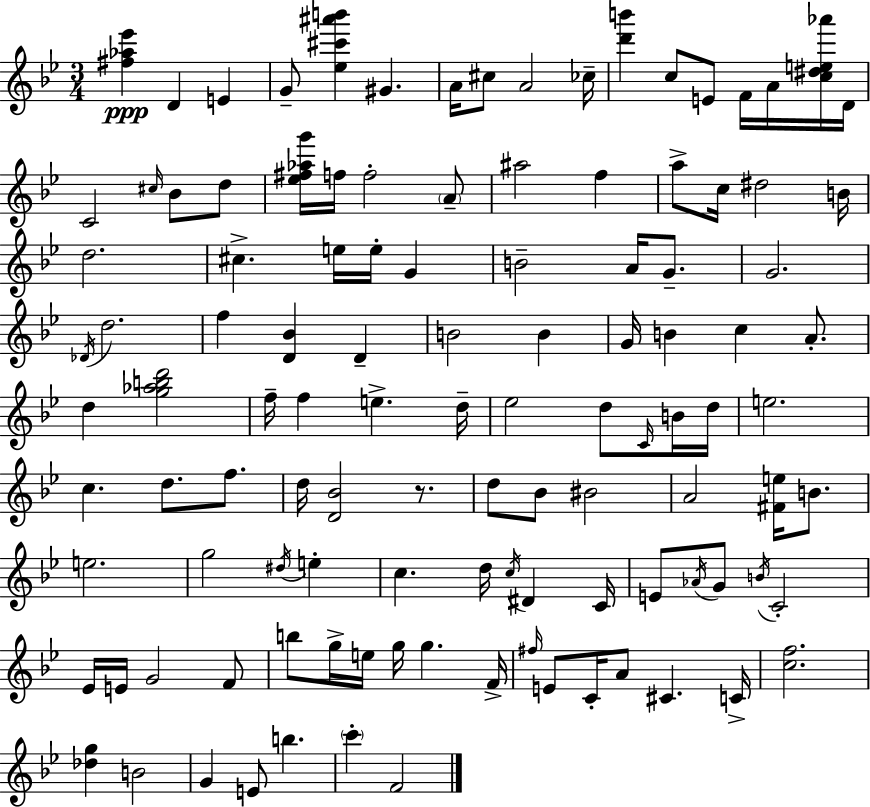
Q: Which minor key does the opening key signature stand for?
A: G minor